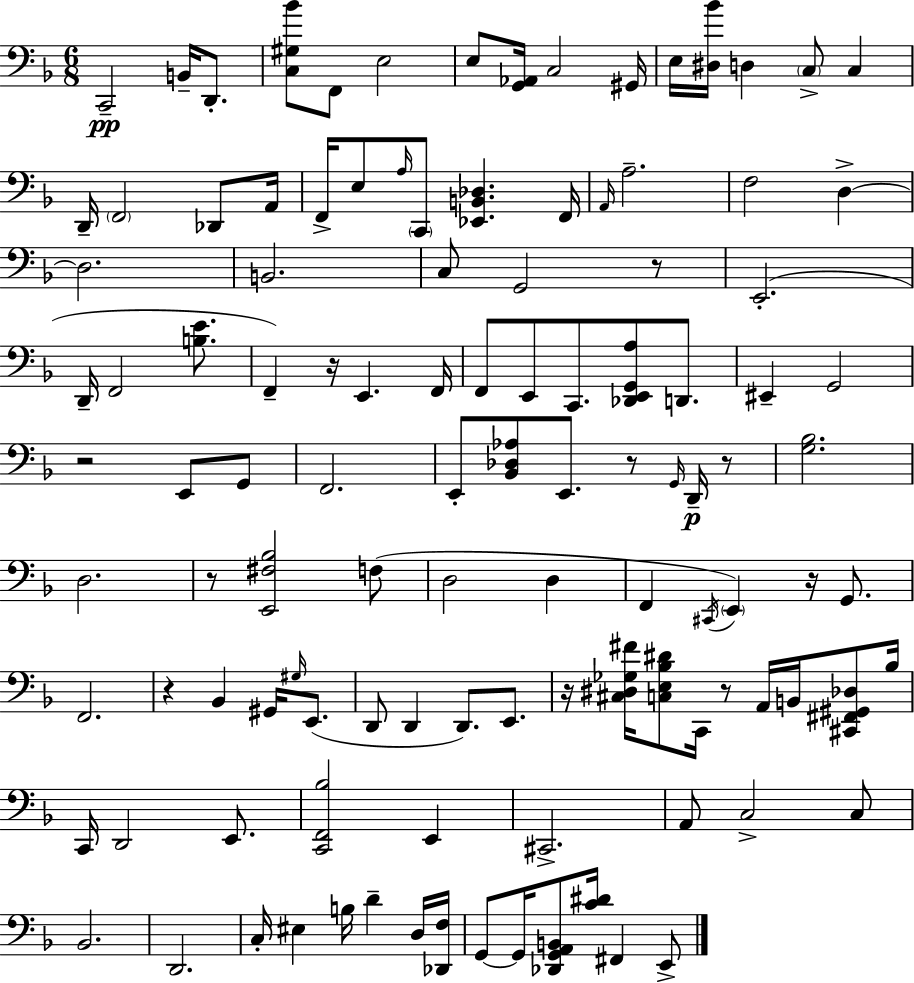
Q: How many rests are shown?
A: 10